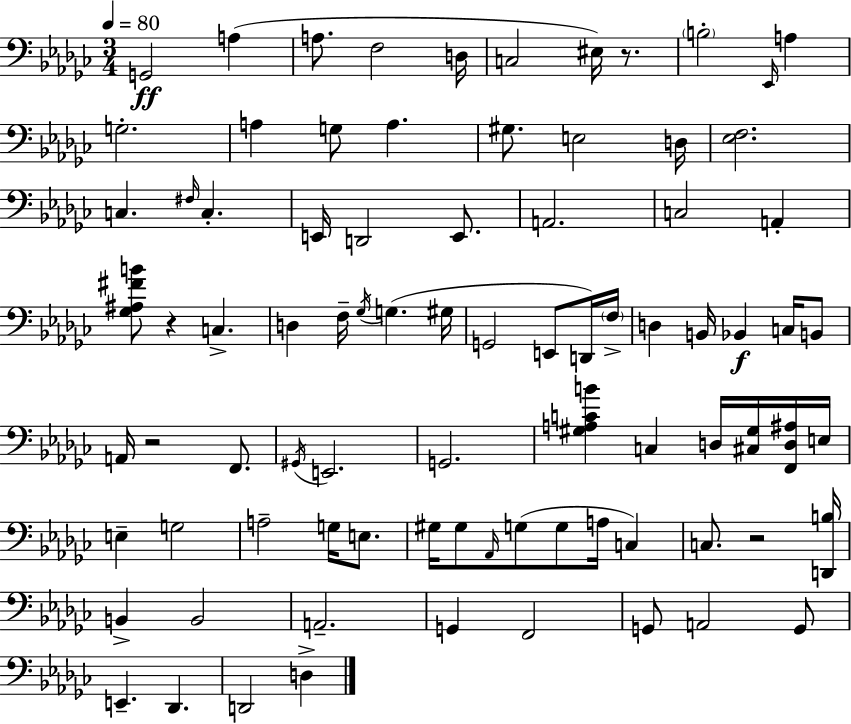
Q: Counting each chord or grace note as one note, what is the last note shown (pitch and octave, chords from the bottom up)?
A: D3